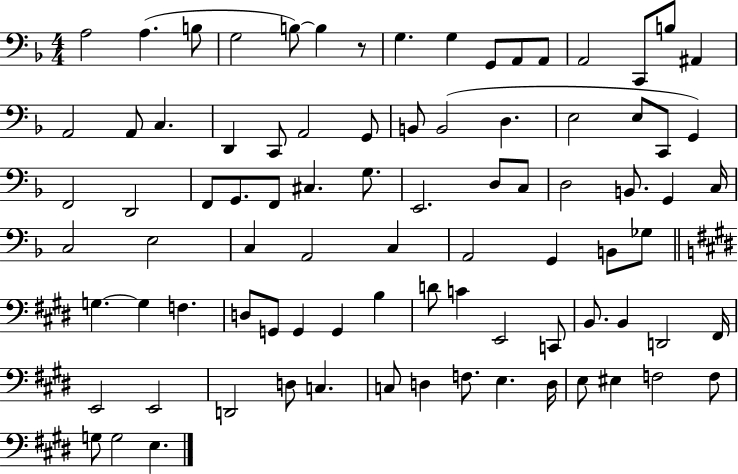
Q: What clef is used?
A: bass